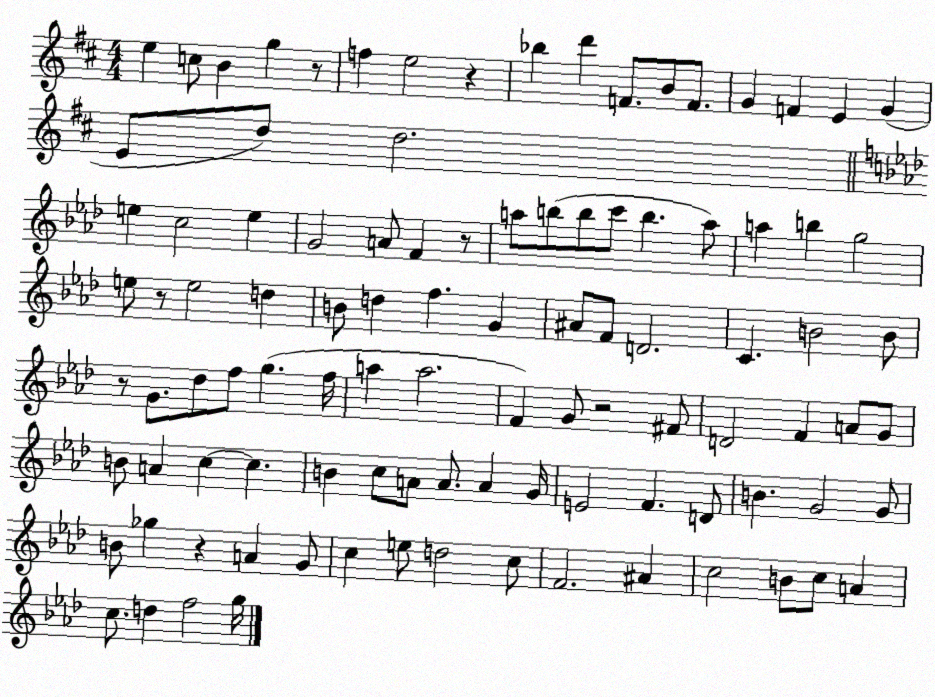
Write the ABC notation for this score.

X:1
T:
M:4/4
L:1/8
K:D
e2 =c B2 g2 z | =f2 e4 z2 | _b2 d'2 =F3/2 =B =F3/2 | G2 =F2 E2 (G2 |
E d) d6 ||
K:Ab
=e2 c4 =e2 | G4 =A F2 z | =a (=b =b c' =b3 =a) | =a2 =b2 g4 |
=e z =e4 =d2 | =B =d2 f3 G2 | ^A F =D6 | C3 =B4 =B |
z G3/2 d f (g3 f/2 | =a2 =a6 | F2) G z4 ^F | =D4 F2 =A G |
=B =A2 c2- c3 | =B2 c =A =A3/2 =A2 G/2 | =E4 F3 =D | =B3 G4 G |
=B _g2 z2 =A2 =G | c2 =e =d4 c | F6 ^A2 | c4 =B c =A2 |
c3/2 =d2 f4 g/2 |]